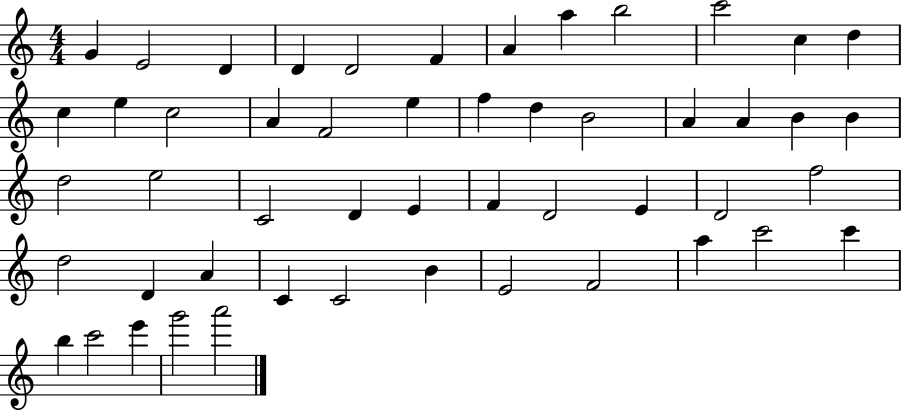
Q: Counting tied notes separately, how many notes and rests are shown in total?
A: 51